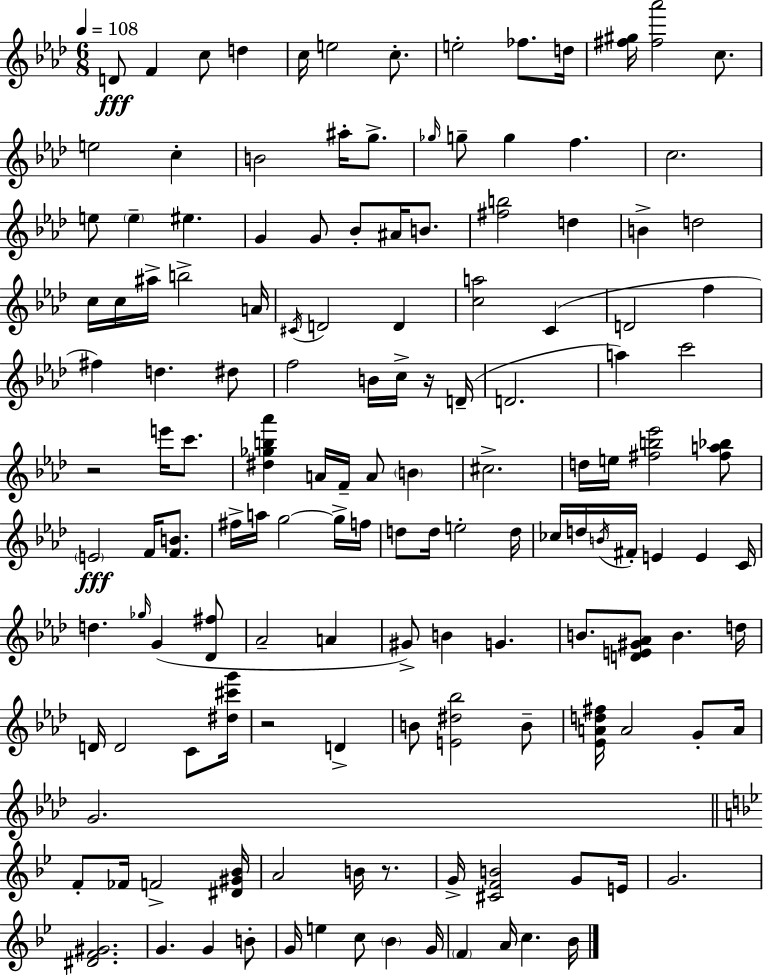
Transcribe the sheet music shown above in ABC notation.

X:1
T:
M:6/8
L:1/8
Q:1/4=108
K:Ab
!fff!=D F2 c =d2 | c/2 =e4 .c3/2 | .=e4 _f3/2 =d/2 | [^f^g]/2 [^fa']4 c3/2 |
=e4 .c2 | =B4 .^a/2 !accent!g3/2 | {_g/2} !tenuto!=g =g2 f3 | c6 |
=e !tenuto!=e2 ^e3 | G2 G .B ^A/2 =B3/2 | [^f=b]4 =d2 | !accent!=B2 =d4 |
c/2 c/2 !accent!^a/2 !accent!=b4 =A/2 | {/^C/2} =D4 =D2 | [c=a]4 (C2 | =D4 f2 |
^f2) =d3 ^d | f4 =B/2 !accent!c/2 z/2 (!tenuto!=D/2 | =D6 | =a2) c'4 |
z4 =e'/2 c'3/2 | [^d_g=ba']2 =A/2 !tenuto!F/2 =A =B2 | !accent!^c6 | =d/2 =e/2 [^f=b_e']4 [^f=a_b] |
!fff!=E4 F/2 [F=B]3/2 | !accent!^f/2 =a/2 g4- !accent!g/2 =f/2 | =d =d/2 .=e4 =d/2 | _c/2 =d/2 {/=B/2} .^F/2 =E2 =E2 =C/2 |
=d3 {_g/2} (=G2 [_D^f] | !tenuto!A4 =A2 | !accent!^G) =B2 =G3 | =B3/2 [=D=E^GA] =B3 =d/2 |
=D/2 =D4 C [^d^c'g']/2 | z4 !accent!=D2 | =B [=E^d_b]4 !tenuto!=B | [E=A=d^f]/2 =A4 .G =A/2 |
G6 ||
K:Gm
.F _F/2 !accent!=F4 [^D^GB]/2 | A4 =B/2 z3/2 | !accent!G/2 [^CF=B]4 G =E/2 | G6 |
[^DF^G]6 | G3 G2 .=B | G/2 =e2 c B2 G/2 | F2 A/2 c3 B/2 |]